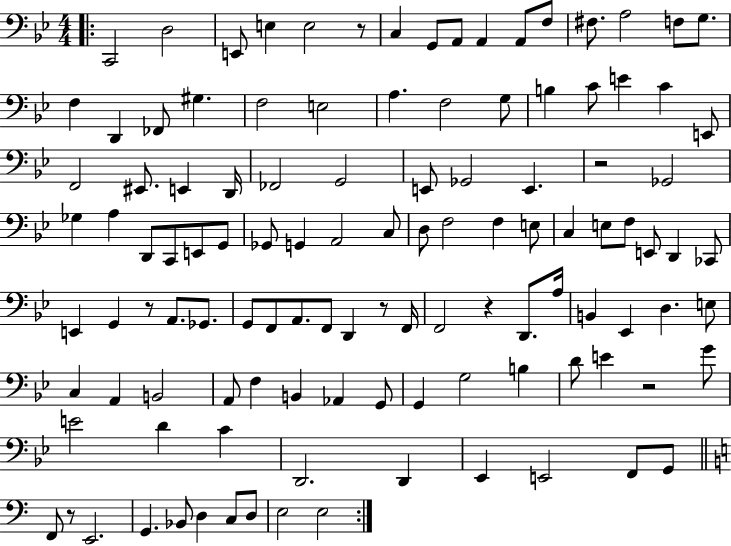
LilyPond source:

{
  \clef bass
  \numericTimeSignature
  \time 4/4
  \key bes \major
  \repeat volta 2 { \bar ".|:" c,2 d2 | e,8 e4 e2 r8 | c4 g,8 a,8 a,4 a,8 f8 | fis8. a2 f8 g8. | \break f4 d,4 fes,8 gis4. | f2 e2 | a4. f2 g8 | b4 c'8 e'4 c'4 e,8 | \break f,2 eis,8. e,4 d,16 | fes,2 g,2 | e,8 ges,2 e,4. | r2 ges,2 | \break ges4 a4 d,8 c,8 e,8 g,8 | ges,8 g,4 a,2 c8 | d8 f2 f4 e8 | c4 e8 f8 e,8 d,4 ces,8 | \break e,4 g,4 r8 a,8. ges,8. | g,8 f,8 a,8. f,8 d,4 r8 f,16 | f,2 r4 d,8. a16 | b,4 ees,4 d4. e8 | \break c4 a,4 b,2 | a,8 f4 b,4 aes,4 g,8 | g,4 g2 b4 | d'8 e'4 r2 g'8 | \break e'2 d'4 c'4 | d,2. d,4 | ees,4 e,2 f,8 g,8 | \bar "||" \break \key c \major f,8 r8 e,2. | g,4. bes,8 d4 c8 d8 | e2 e2 | }
}